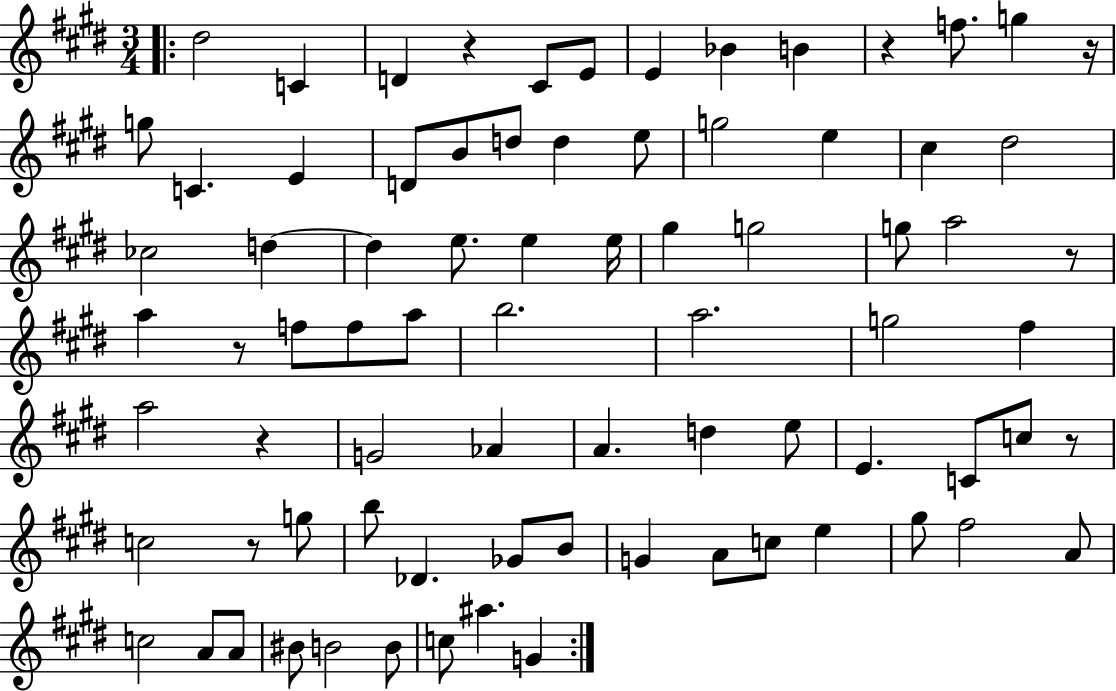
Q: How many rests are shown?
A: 8